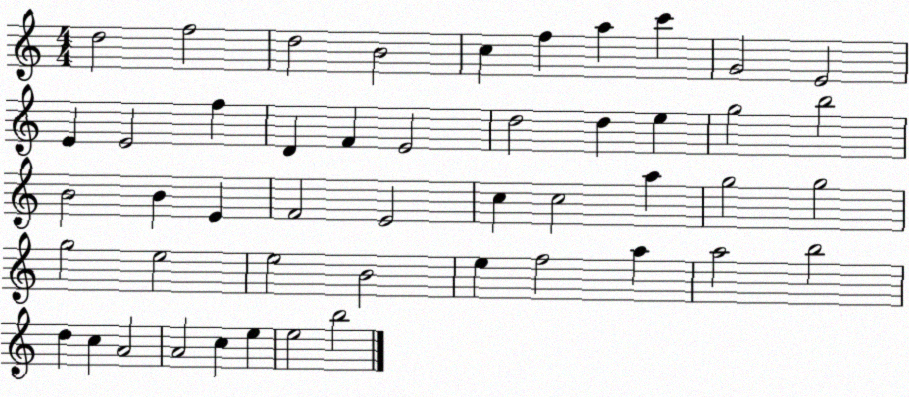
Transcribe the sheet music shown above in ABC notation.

X:1
T:
M:4/4
L:1/8
K:C
d4 f4 | d4 B4 | c2 f2 a2 c'2 | G4 E4 |
E2 E4 f2 | D2 F2 E4 | d4 d2 e2 | g4 b4 |
B4 B2 E2 | F4 E4 | c2 c4 a2 | g4 g4 |
g4 e4 | e4 B4 | e2 f4 a2 | a4 b4 |
d2 c2 A4 | A4 c2 e2 | e4 b4 |]